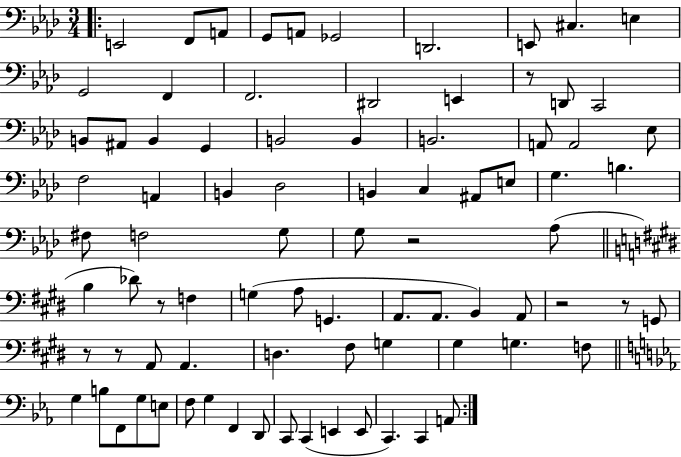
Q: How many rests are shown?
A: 7